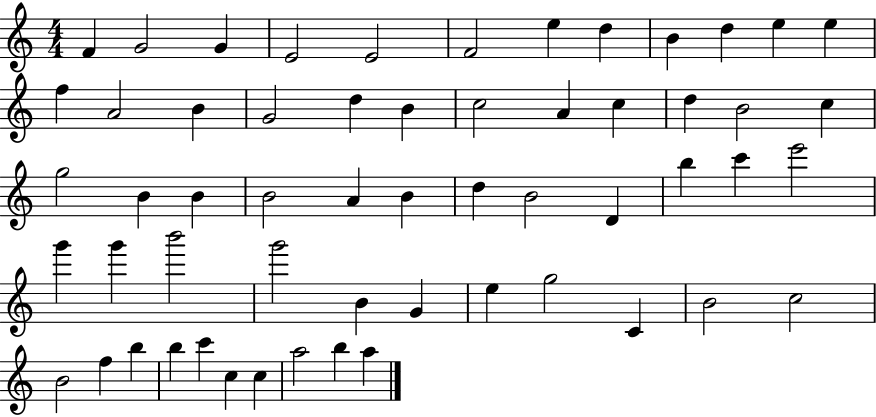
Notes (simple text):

F4/q G4/h G4/q E4/h E4/h F4/h E5/q D5/q B4/q D5/q E5/q E5/q F5/q A4/h B4/q G4/h D5/q B4/q C5/h A4/q C5/q D5/q B4/h C5/q G5/h B4/q B4/q B4/h A4/q B4/q D5/q B4/h D4/q B5/q C6/q E6/h G6/q G6/q B6/h G6/h B4/q G4/q E5/q G5/h C4/q B4/h C5/h B4/h F5/q B5/q B5/q C6/q C5/q C5/q A5/h B5/q A5/q